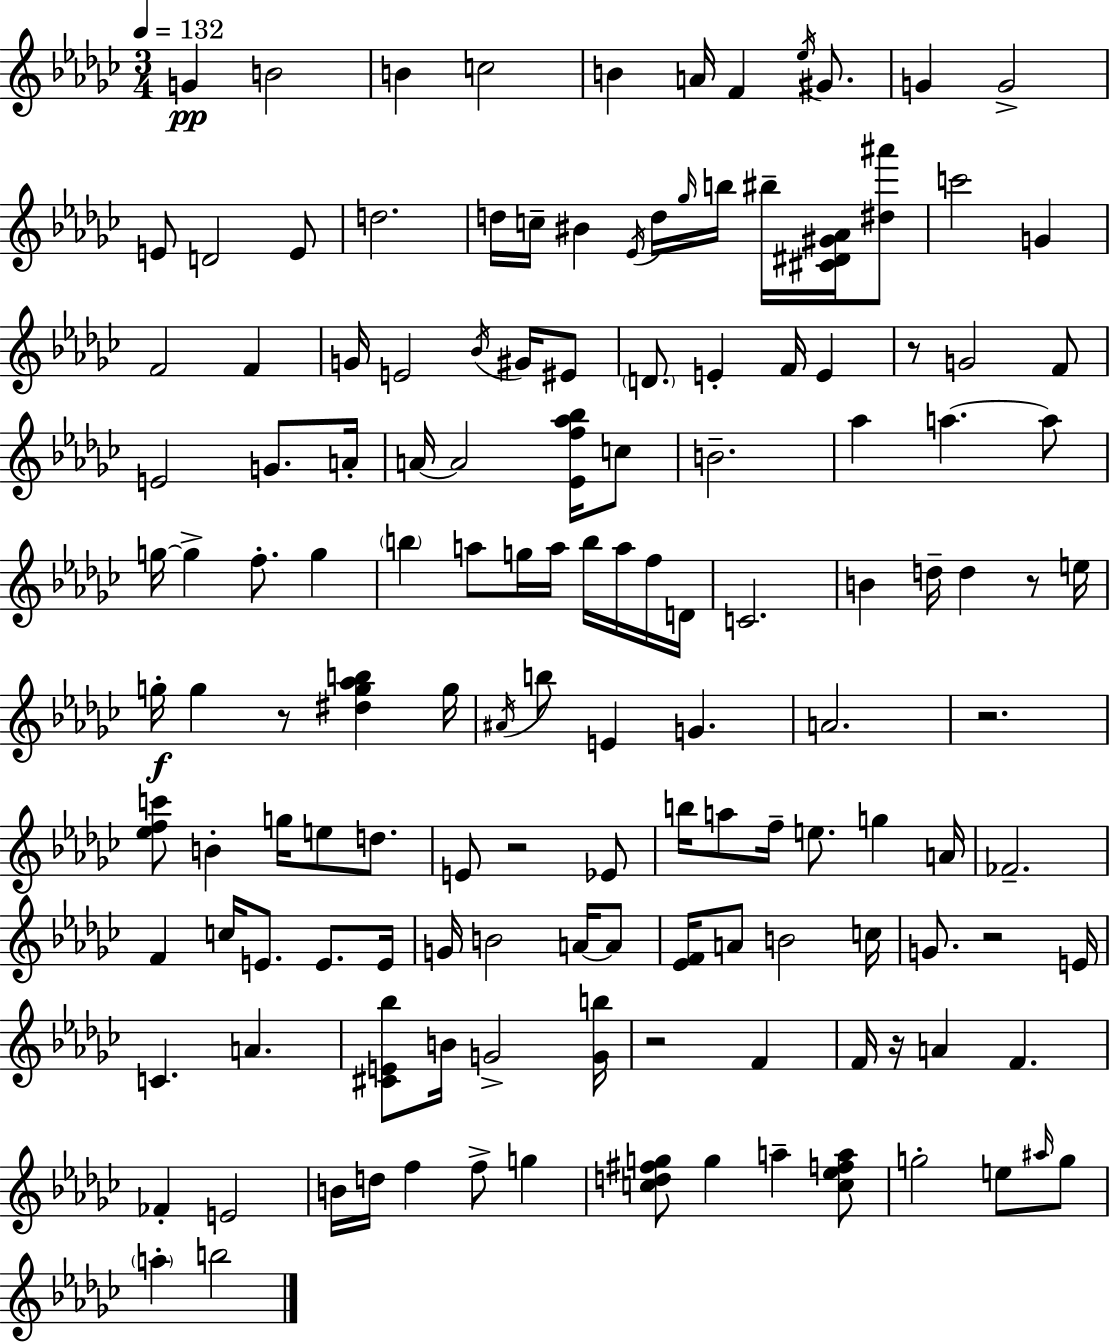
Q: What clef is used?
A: treble